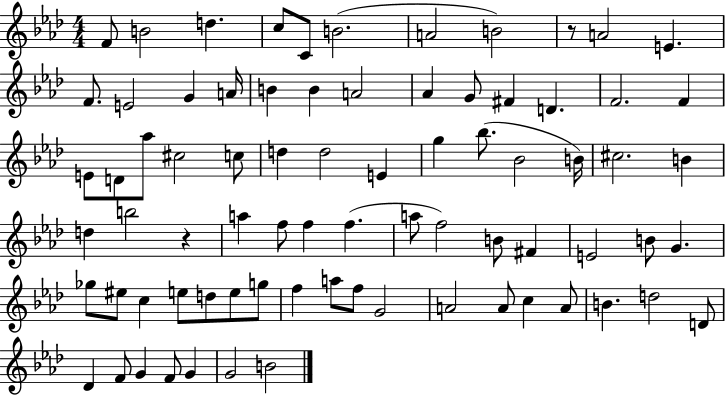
F4/e B4/h D5/q. C5/e C4/e B4/h. A4/h B4/h R/e A4/h E4/q. F4/e. E4/h G4/q A4/s B4/q B4/q A4/h Ab4/q G4/e F#4/q D4/q. F4/h. F4/q E4/e D4/e Ab5/e C#5/h C5/e D5/q D5/h E4/q G5/q Bb5/e. Bb4/h B4/s C#5/h. B4/q D5/q B5/h R/q A5/q F5/e F5/q F5/q. A5/e F5/h B4/e F#4/q E4/h B4/e G4/q. Gb5/e E#5/e C5/q E5/e D5/e E5/e G5/e F5/q A5/e F5/e G4/h A4/h A4/e C5/q A4/e B4/q. D5/h D4/e Db4/q F4/e G4/q F4/e G4/q G4/h B4/h